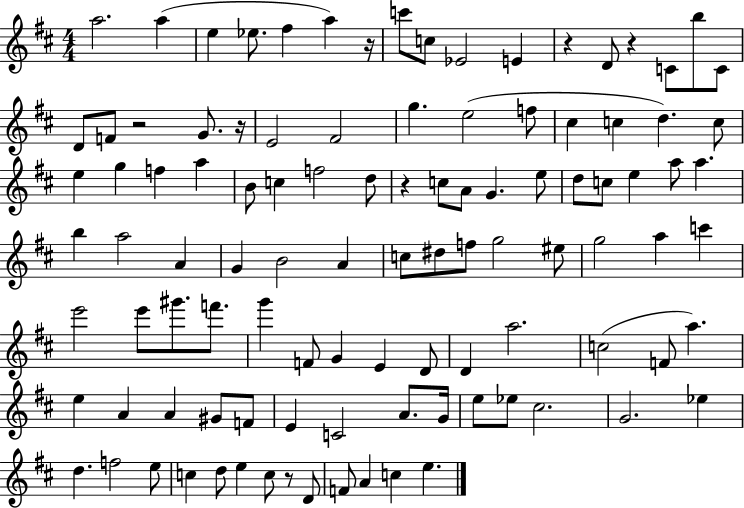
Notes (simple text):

A5/h. A5/q E5/q Eb5/e. F#5/q A5/q R/s C6/e C5/e Eb4/h E4/q R/q D4/e R/q C4/e B5/e C4/e D4/e F4/e R/h G4/e. R/s E4/h F#4/h G5/q. E5/h F5/e C#5/q C5/q D5/q. C5/e E5/q G5/q F5/q A5/q B4/e C5/q F5/h D5/e R/q C5/e A4/e G4/q. E5/e D5/e C5/e E5/q A5/e A5/q. B5/q A5/h A4/q G4/q B4/h A4/q C5/e D#5/e F5/e G5/h E#5/e G5/h A5/q C6/q E6/h E6/e G#6/e. F6/e. G6/q F4/e G4/q E4/q D4/e D4/q A5/h. C5/h F4/e A5/q. E5/q A4/q A4/q G#4/e F4/e E4/q C4/h A4/e. G4/s E5/e Eb5/e C#5/h. G4/h. Eb5/q D5/q. F5/h E5/e C5/q D5/e E5/q C5/e R/e D4/e F4/e A4/q C5/q E5/q.